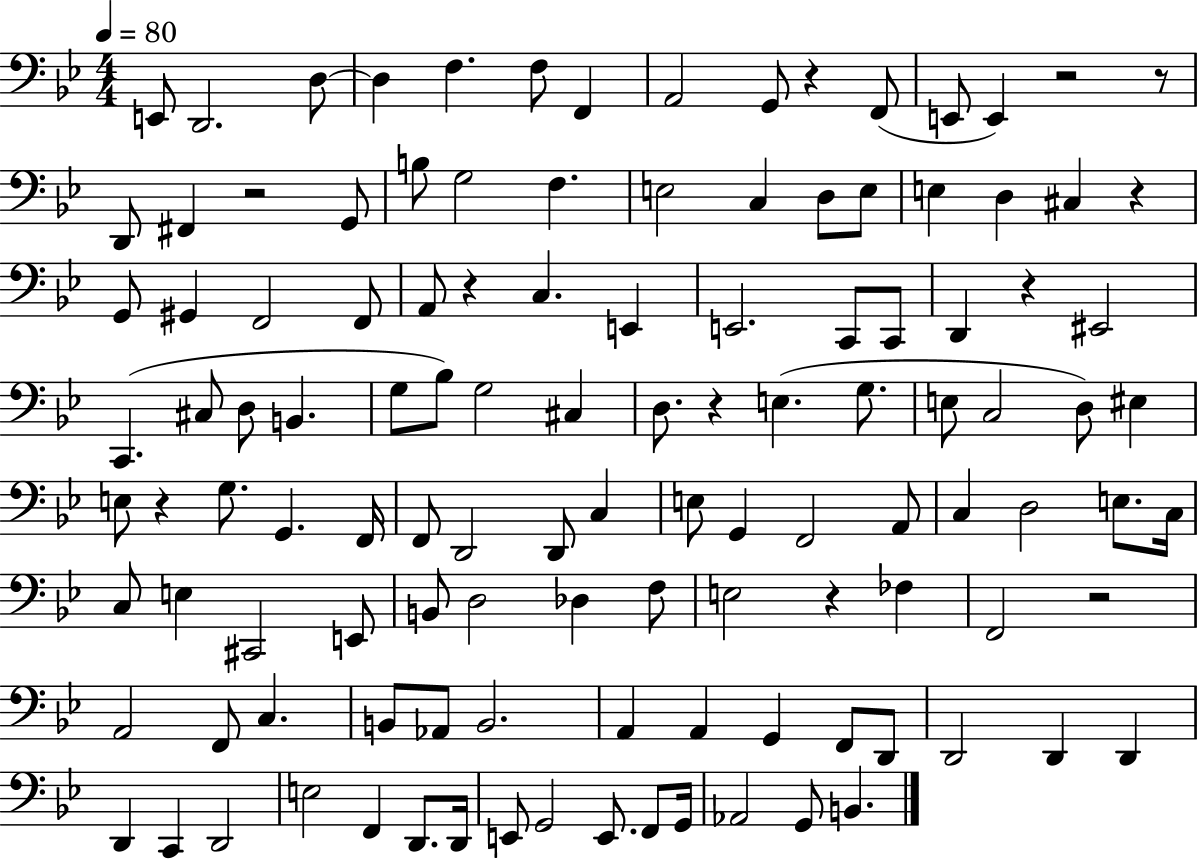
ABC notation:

X:1
T:
M:4/4
L:1/8
Q:1/4=80
K:Bb clef=bass
=E,, D,,6 D,- | D,2 F,3 F, F,,2 | A,,4 G,, z2 (F,, | =E,, =E,,2) z4 z |
D,, ^F,,2 z4 G,, | =B, G,4 F,3 | =E,4 C,2 D, =E, | =E,2 D,2 ^C,2 z2 |
G,, ^G,,2 F,,4 F,, | A,, z2 C,3 =E,,2 | =E,,6 C,, C,, | D,,2 z2 ^E,,4 |
(C,,3 ^C, D, =B,,3 | G, B,) G,4 ^C,2 | D,3/2 z2 (=E,3 G,3/2 | =E, C,4 D,) ^E,2 |
=E, z2 G,3/2 G,,3 F,,/2 | F,, D,,4 D,, C,2 | =E, G,,2 F,,4 A,, | C,2 D,4 =E,3/2 C,/2 |
C, =E,2 ^C,,4 =E,, | =B,, D,4 _D,2 F, | =E,4 z2 _F,2 | F,,4 z4 |
A,,4 F,, C,3 | =B,, _A,, =B,,6 | A,,2 A,,2 G,,2 F,, D,, | D,,4 D,,2 D,,2 |
D,,2 C,,2 D,,4 | =E,4 F,,2 D,,3/2 D,,/2 | =E,, G,,4 =E,,3/2 F,, G,,/2 | _A,,4 G,, =B,,3 |]